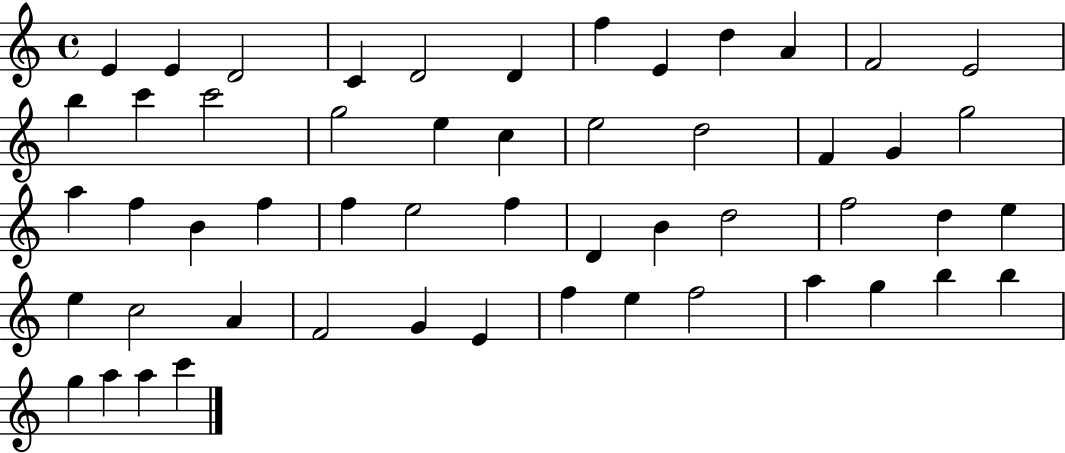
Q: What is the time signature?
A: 4/4